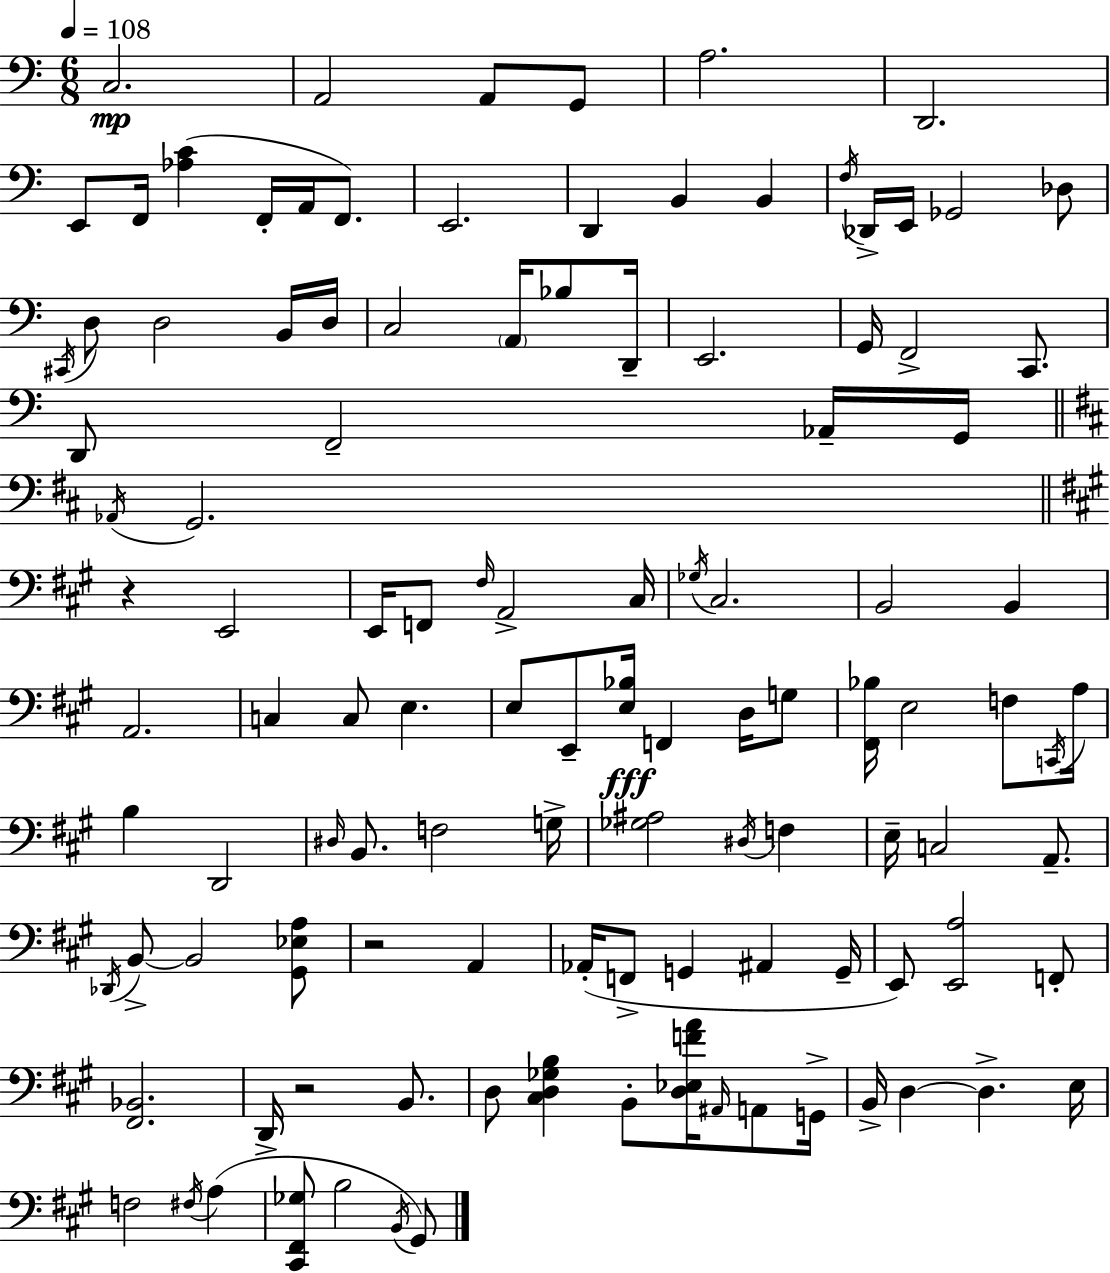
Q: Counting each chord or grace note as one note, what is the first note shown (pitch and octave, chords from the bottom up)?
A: C3